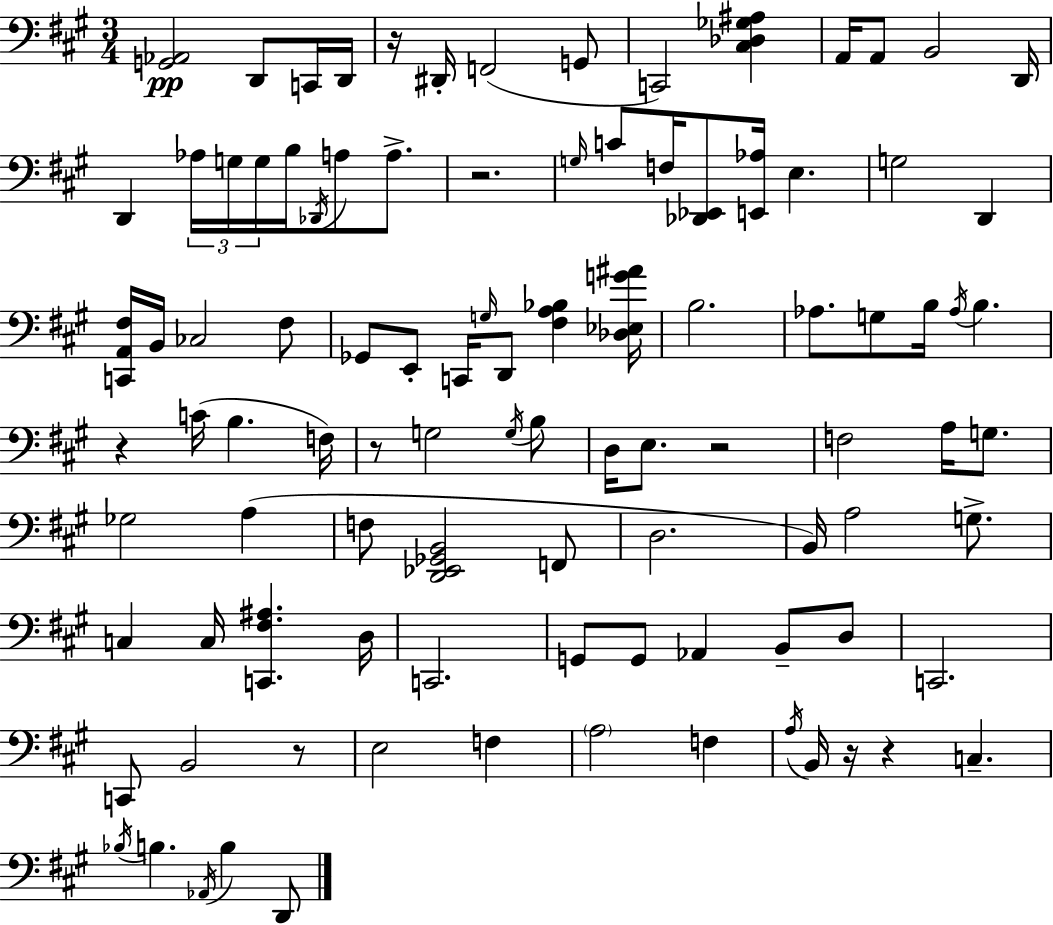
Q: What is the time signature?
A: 3/4